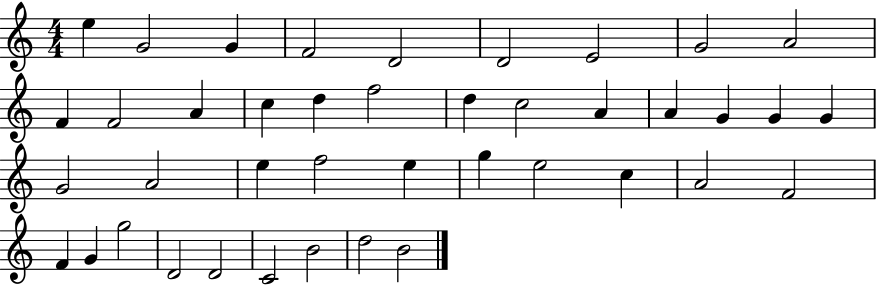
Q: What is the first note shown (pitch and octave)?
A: E5